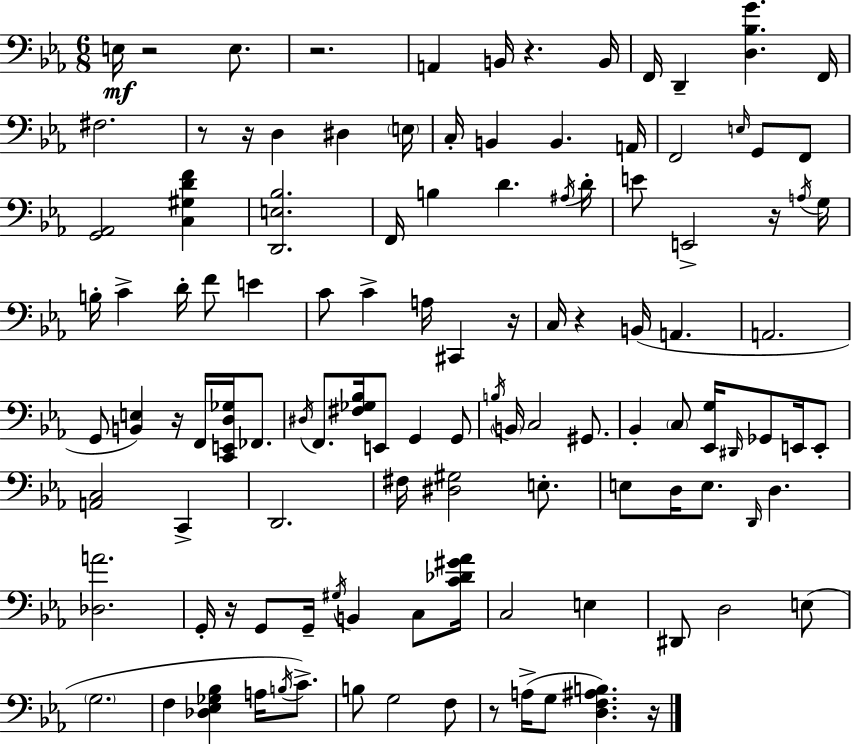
{
  \clef bass
  \numericTimeSignature
  \time 6/8
  \key c \minor
  e16\mf r2 e8. | r2. | a,4 b,16 r4. b,16 | f,16 d,4-- <d bes g'>4. f,16 | \break fis2. | r8 r16 d4 dis4 \parenthesize e16 | c16-. b,4 b,4. a,16 | f,2 \grace { e16 } g,8 f,8 | \break <g, aes,>2 <c gis d' f'>4 | <d, e bes>2. | f,16 b4 d'4. \acciaccatura { ais16 } d'16-. | e'8 e,2-> r16 \acciaccatura { a16 } g16 | \break b16-. c'4-> d'16-. f'8 e'4 | c'8 c'4-> a16 cis,4 r16 | c16 r4 b,16( a,4. | a,2. | \break g,8 <b, e>4) r16 f,16 <c, e, d ges>16 fes,8. | \acciaccatura { dis16 } f,8. <fis ges bes>16 e,8 g,4 g,8 | \acciaccatura { b16 } \parenthesize b,16 c2 gis,8. | bes,4-. \parenthesize c8 <ees, g>16 \grace { dis,16 } ges,8 e,16 e,8-. | \break <a, c>2 c,4-> | d,2. | fis16 <dis gis>2 e8.-. | e8 d16 e8. \grace { d,16 } d4. | \break <des a'>2. | g,16-. r16 g,8 g,16-- \acciaccatura { gis16 } b,4 c8 <c' des' gis' aes'>16 | c2 e4 | dis,8 d2 e8( | \break \parenthesize g2. | f4 <des ees ges bes>4 a16 \acciaccatura { b16 }) c'8.-> | b8 g2 f8 | r8 a16->( g8 <d f ais b>4.) r16 | \break \bar "|."
}